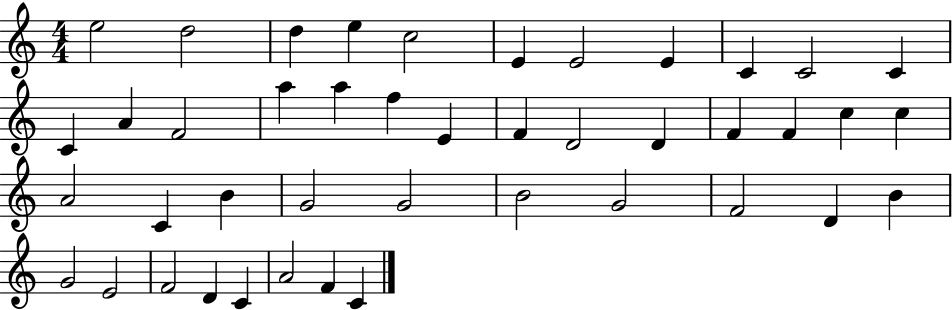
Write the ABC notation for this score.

X:1
T:
M:4/4
L:1/8
K:C
e4 d4 | d2 e2 c4 | E2 E4 E2 | C2 C4 C2 |
C2 A2 F4 | a2 a2 f2 E2 | F2 D4 D2 | F2 F2 c2 c2 |
A4 C2 B2 | G4 G4 | B4 G4 | F4 D2 B2 |
G4 E4 | F4 D2 C2 | A4 F2 C2 |]